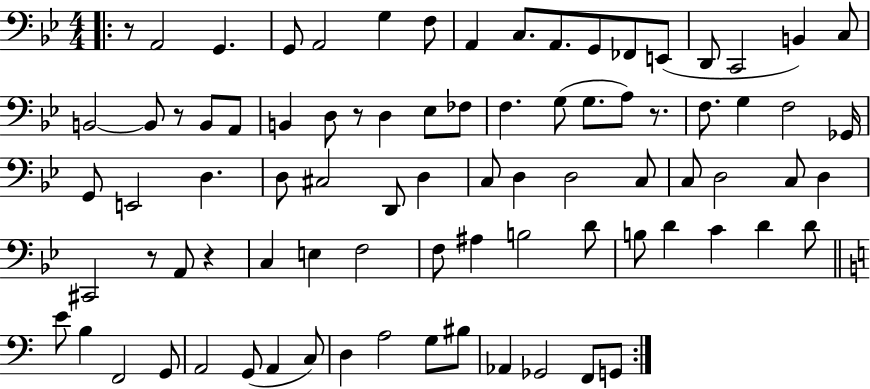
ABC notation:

X:1
T:
M:4/4
L:1/8
K:Bb clef=bass
|: z A,,4 G,,3 | G,, A,,4 G,2 F, | A,,2 C,3/2 A,,3/2 G,, _F,, (=E,, | D,, C,,4 =B,,2) C, |
=B,,4- =B,, z =B,, A,, | =B,,2 D, z D,2 E, _F, | F,3 (G, G,3/2 A,) z3/2 | F,3/2 G,2 F,4 _G,,/2 |
G,, =E,,4 D,3 | D, ^C,4 D,, D,2 | C, D,2 D,4 C, | C, D,4 C, D,2 |
^C,,4 z A,, z2 | C,2 =E,2 F,4 | F, ^A,2 =B,4 D | =B, D2 C2 D2 D ||
K:Am clef=bass
E B,2 F,,4 G,, | A,,4 (G,, A,,2 C,) | D,2 A,4 G, ^B, | _A,,2 _G,,4 F,, =G,, :|